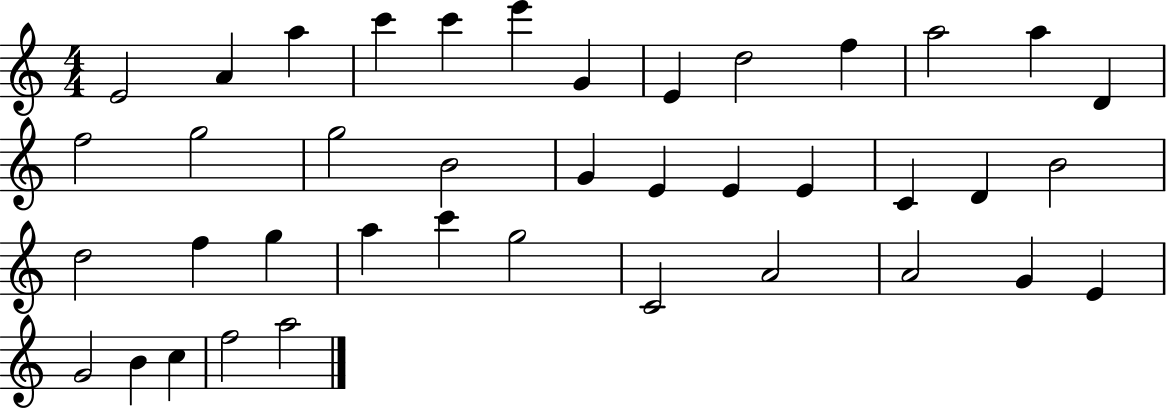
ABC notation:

X:1
T:
M:4/4
L:1/8
K:C
E4 A2 a2 | c'2 c'2 e'2 G2 | E2 d4 f2 | a4 a2 D2 |
f4 g4 | g4 B4 | G2 E2 E2 E2 | C2 D2 B4 |
d4 f2 g2 | a2 c'2 g4 | C4 A4 | A4 G2 E2 |
G4 B2 c2 | f4 a4 |]